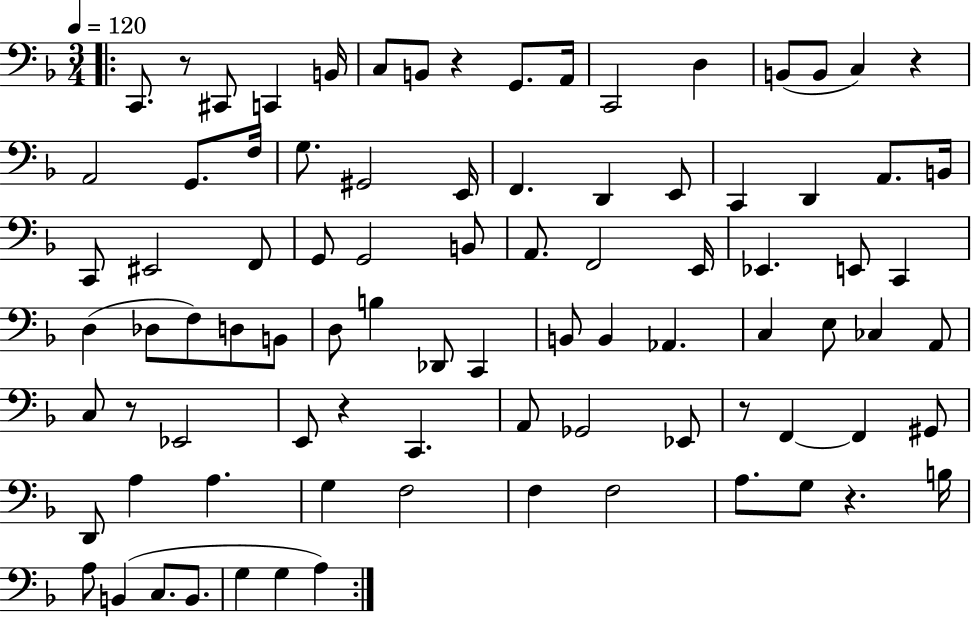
X:1
T:
M:3/4
L:1/8
Q:1/4=120
K:F clef=bass
|: C,,3/2 z ^C,, =C,,2 =B,,/2 | C, =B,, z2 G,,3/2 A,,/2 | C,,4 D,2 | (=B,, =B,, C,2) z2 |
A,,4 G,,3/2 F,/2 | G,3/2 ^G,,4 E,,/2 | F,,3 D,,2 E,, | C,,2 D,,2 A,,3/2 =B,,/2 |
C,, ^E,,4 F,, | G,, G,,4 =B,, | A,,3/2 F,,4 E,,/2 | _E,,3 =E,, C,,2 |
(D,2 _D, F,) =D, =B,, | D, =B,2 _D,, C,,2 | =B,, =B,,2 _A,,3 | C,2 E, _C,2 A,, |
C, z _E,,4 | E,, z2 C,,3 | A,, _G,,4 _E,, | z F,,2- F,,2 ^G,, |
D,, A,2 A,3 | G,2 F,4 | F,2 F,4 | A,3/2 G, z3 =B,/2 |
A, (=B,,2 C,3/2 =B,,3/2 | G,2 G,2 A,2) :|